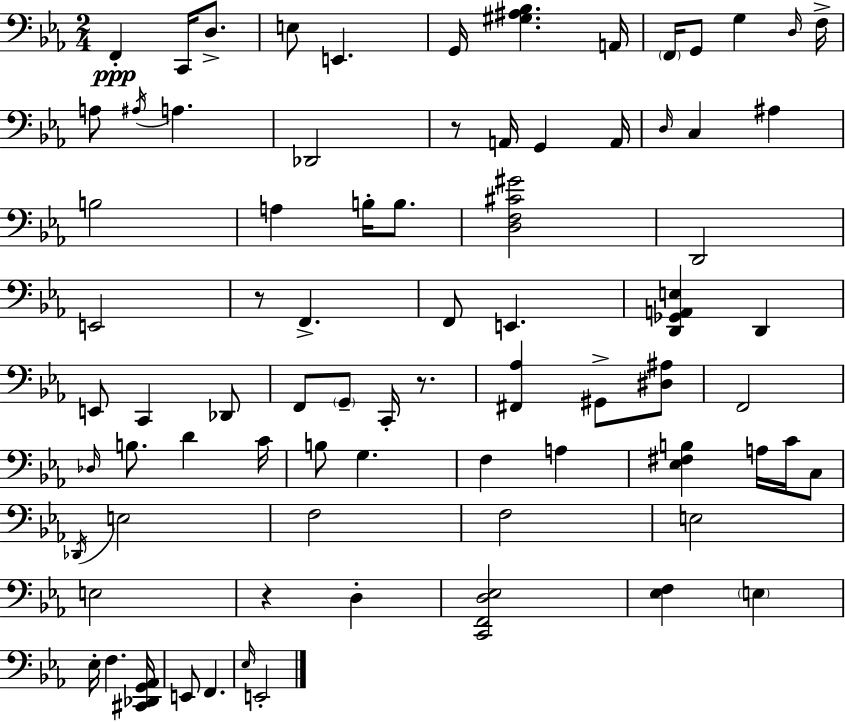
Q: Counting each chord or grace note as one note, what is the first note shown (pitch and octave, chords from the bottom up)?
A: F2